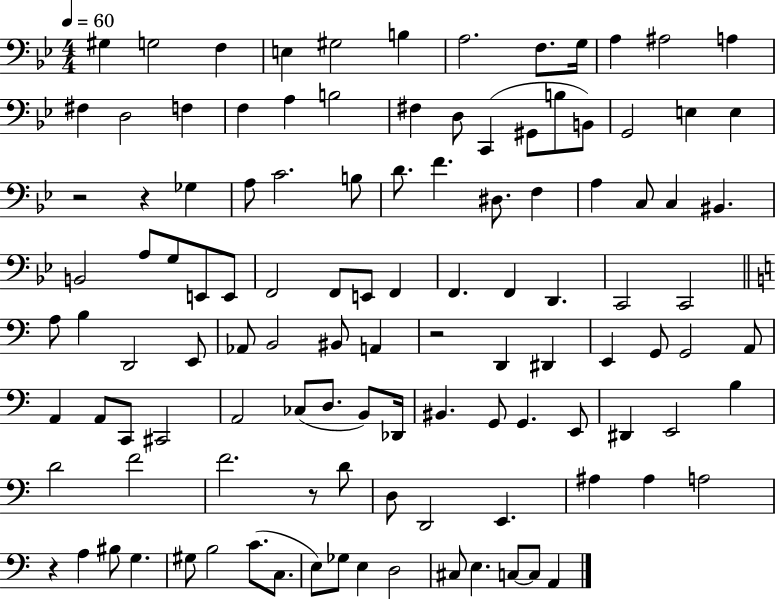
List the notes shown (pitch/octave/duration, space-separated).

G#3/q G3/h F3/q E3/q G#3/h B3/q A3/h. F3/e. G3/s A3/q A#3/h A3/q F#3/q D3/h F3/q F3/q A3/q B3/h F#3/q D3/e C2/q G#2/e B3/e B2/e G2/h E3/q E3/q R/h R/q Gb3/q A3/e C4/h. B3/e D4/e. F4/q. D#3/e. F3/q A3/q C3/e C3/q B#2/q. B2/h A3/e G3/e E2/e E2/e F2/h F2/e E2/e F2/q F2/q. F2/q D2/q. C2/h C2/h A3/e B3/q D2/h E2/e Ab2/e B2/h B#2/e A2/q R/h D2/q D#2/q E2/q G2/e G2/h A2/e A2/q A2/e C2/e C#2/h A2/h Cb3/e D3/e. B2/e Db2/s B#2/q. G2/e G2/q. E2/e D#2/q E2/h B3/q D4/h F4/h F4/h. R/e D4/e D3/e D2/h E2/q. A#3/q A#3/q A3/h R/q A3/q B#3/e G3/q. G#3/e B3/h C4/e. C3/e. E3/e Gb3/e E3/q D3/h C#3/e E3/q. C3/e C3/e A2/q